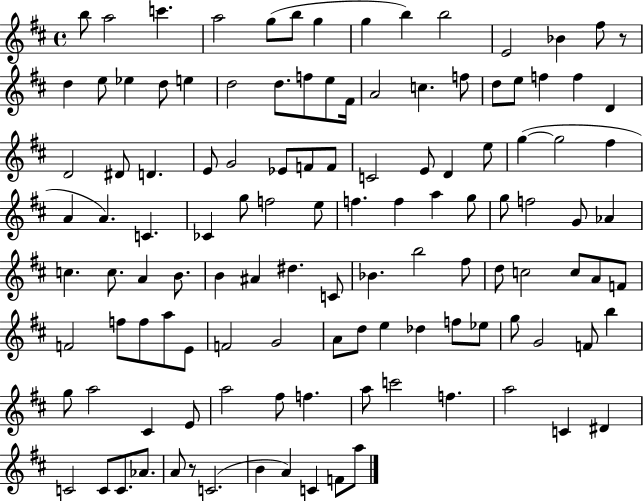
X:1
T:
M:C
L:1/8
K:D
b a4 =c'3 | a4 (g b g2 | g2 b2) b4 | E4 _B2 f z |
d2 e _e2 d =e2 | d4 d3/2 =f e ^F/2 | A4 =c3 =f | d e =f2 =f2 D2 |
D4 ^D =D3 | E G4 _E =F =F | =C4 E D2 e | (g2- g4 f2 |
A2 A3) =C3 | _C2 g =f4 e | =f3 =f2 a2 g | g =f4 G _A2 |
=c3 =c3/2 A2 B3/2 | B2 ^A2 ^d3 =C | _B3 =b4 f | d =c4 =c A =F |
=F4 =f =f a E | =F4 G4 | A d e2 _d2 =f _e | g G4 =F b2 |
g a4 C2 E | a4 f =f3 | a =c'4 =f3 | a4 =C2 ^D2 |
=C4 =C =C3/2 _A3/2 | A z (=C6 | B2 A2) =C2 =F a |]